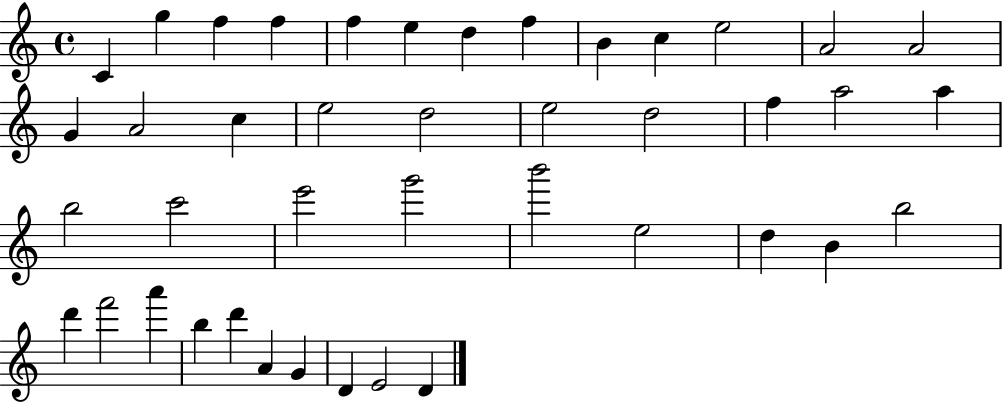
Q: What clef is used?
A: treble